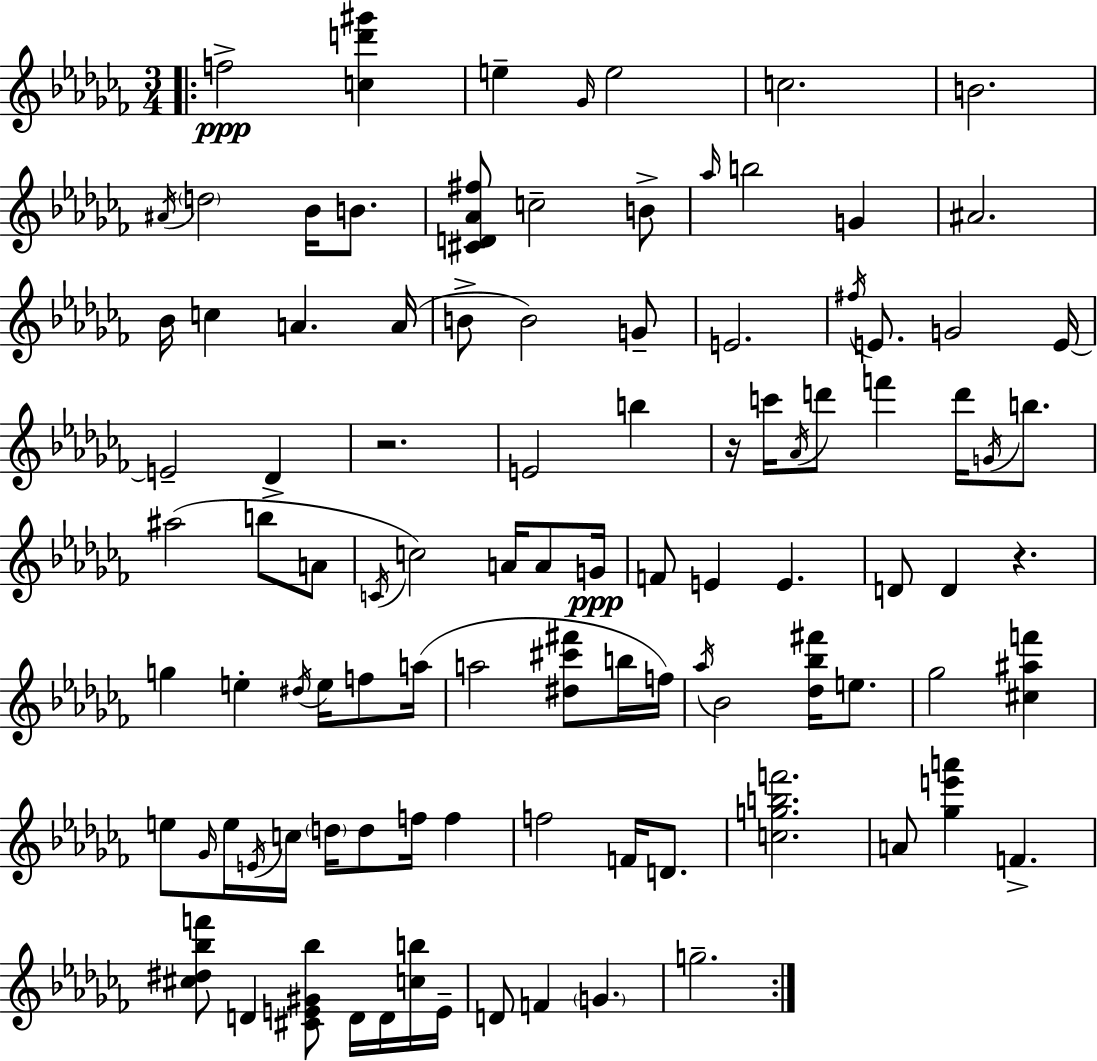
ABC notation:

X:1
T:
M:3/4
L:1/8
K:Abm
|: !ppp!!accent!=f4 [=c=d'^g']2 | !tenuto!=e2 {G/2} =e4 | =c6 | =B6 |
{/^A/2} =d4 B/2 =B3/2 | [^C=DA^f] !tenuto!=c4 !accent!=B | {a/2} =b4 =G2 | ^A6 |
B/2 =c2 =A3 (=A/2 | !accent!=B =B4) !tenuto!=G | =E6 | {/^f/2} =E3/2 =G4 =E/2- |
!tenuto!=E4 !accent!D2 | z6 | =E4 =b2 | z/2 =c'/2 {/A/2} =d' =f'2 =d'/2 {/=G/2} =b3/2 |
(^a4 =b =A | {/=C/2} =c4) =A/2 =A !ppp!=G/2 | =F =E2 =E3 | =D =D2 z3 |
=g2 .=e2 {/^d/2} =e/2 =f (=a/2 | =a4 [^d^c'^f'] =b/2 =f/2) | {/a/2} B4 [db^f']/2 =e3/2 | g4 [^c^a=f']2 |
=e {G/2} =e/2 {/=E/2} =c/2 =d/2 =d =f/2 =f2 | =f4 =F/2 =D3/2 | [=c=g=b=f']6 | =A [g=e'=a']2 !accent!=F3 |
[^c^db=f'] =D2 [^C=E^Gb] =D/2 =D/2 [=c=b]/2 !tenuto!=E/2 | =D =F2 =G3 | !tenuto!=g6 :|